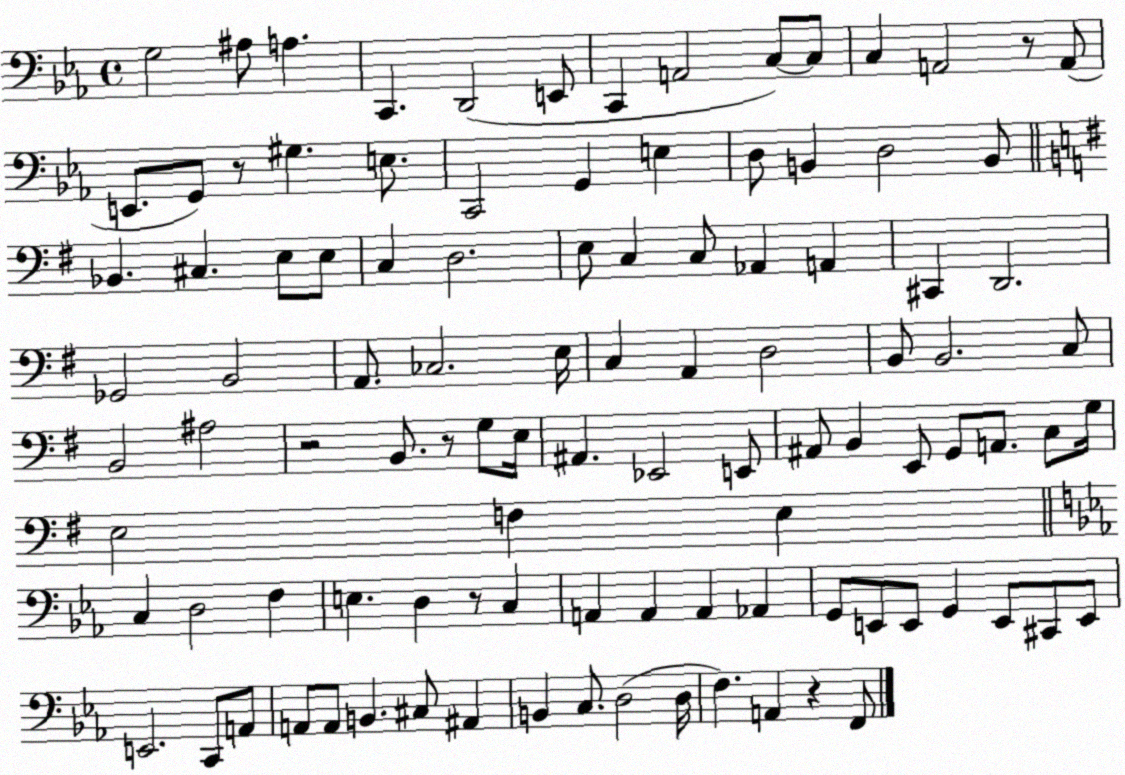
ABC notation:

X:1
T:
M:C
L:1/8
K:Eb clef=bass
G,4 ^A, =A,3 | C,,3 (D,,4 =E,, | C,,2 =A,,4 C,-) C, | C,2 =A,,4 z (=A,, |
=E,,3/2 G,,) z ^G,3 =E,3/2 | C,,4 G,,2 =E,2 | D, =B,,2 D,4 =B,, ||
K:Em clef=bass
_B,,3 ^C,3 E, E, | C,2 D,6 | E, C,2 C, _A,,2 =A,,2 | ^C,,2 D,,6 |
_G,,4 B,,4 | A,,3/2 _C,6 E,/2 | C,2 A,,2 D,4 | B,, B,,6 C, |
B,,4 ^A,4 | z4 B,,3/2 z G, E,/2 | ^A,,3 _E,,4 =E,, | ^A,, B,,2 E,, G,, =A,,3/2 C, G,/2 |
E,4 =F,2 E,2 ||
K:Eb clef=bass
C,2 D,4 F,2 | =E,3 D,2 z C,2 | =A,,2 =A,,2 =A,,2 _A,,2 | G,, =E,, =E,, G,,2 =E,, ^C,, =E,, |
=E,,6 C,, =A,, | =A,, =A,, =B,,3 ^C, ^A,,2 | =B,,2 C,3/2 (D,4 D,/2 | F,3) =A,,2 z2 F,, |]